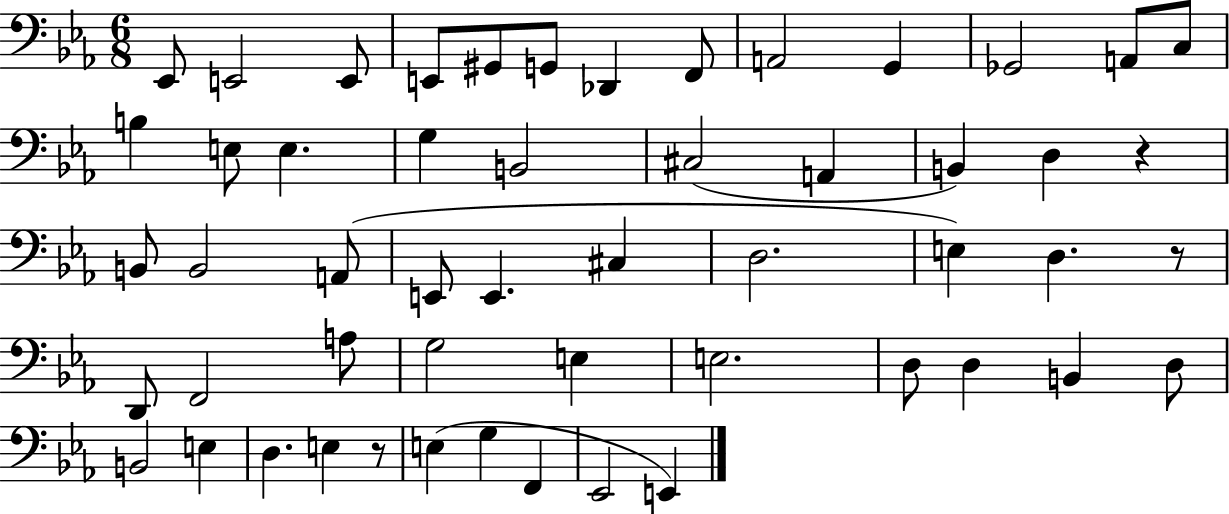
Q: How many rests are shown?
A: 3